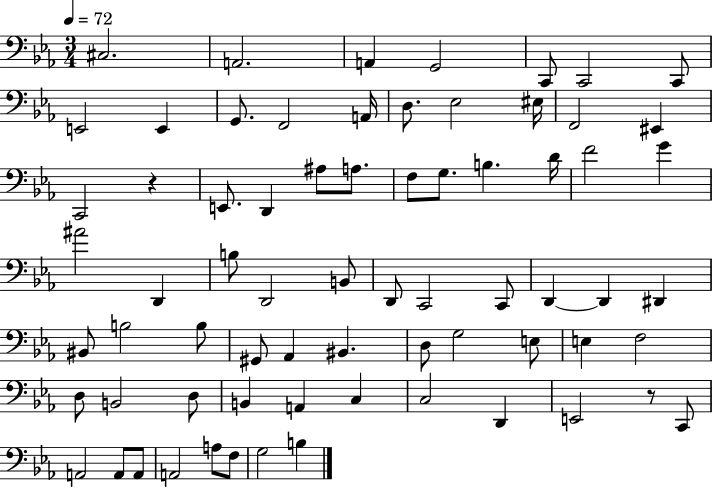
C#3/h. A2/h. A2/q G2/h C2/e C2/h C2/e E2/h E2/q G2/e. F2/h A2/s D3/e. Eb3/h E#3/s F2/h E#2/q C2/h R/q E2/e. D2/q A#3/e A3/e. F3/e G3/e. B3/q. D4/s F4/h G4/q A#4/h D2/q B3/e D2/h B2/e D2/e C2/h C2/e D2/q D2/q D#2/q B#2/e B3/h B3/e G#2/e Ab2/q B#2/q. D3/e G3/h E3/e E3/q F3/h D3/e B2/h D3/e B2/q A2/q C3/q C3/h D2/q E2/h R/e C2/e A2/h A2/e A2/e A2/h A3/e F3/e G3/h B3/q